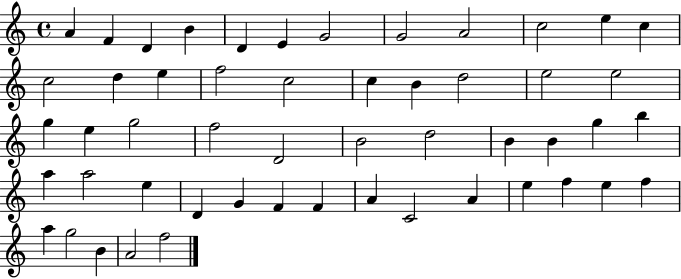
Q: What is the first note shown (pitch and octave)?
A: A4